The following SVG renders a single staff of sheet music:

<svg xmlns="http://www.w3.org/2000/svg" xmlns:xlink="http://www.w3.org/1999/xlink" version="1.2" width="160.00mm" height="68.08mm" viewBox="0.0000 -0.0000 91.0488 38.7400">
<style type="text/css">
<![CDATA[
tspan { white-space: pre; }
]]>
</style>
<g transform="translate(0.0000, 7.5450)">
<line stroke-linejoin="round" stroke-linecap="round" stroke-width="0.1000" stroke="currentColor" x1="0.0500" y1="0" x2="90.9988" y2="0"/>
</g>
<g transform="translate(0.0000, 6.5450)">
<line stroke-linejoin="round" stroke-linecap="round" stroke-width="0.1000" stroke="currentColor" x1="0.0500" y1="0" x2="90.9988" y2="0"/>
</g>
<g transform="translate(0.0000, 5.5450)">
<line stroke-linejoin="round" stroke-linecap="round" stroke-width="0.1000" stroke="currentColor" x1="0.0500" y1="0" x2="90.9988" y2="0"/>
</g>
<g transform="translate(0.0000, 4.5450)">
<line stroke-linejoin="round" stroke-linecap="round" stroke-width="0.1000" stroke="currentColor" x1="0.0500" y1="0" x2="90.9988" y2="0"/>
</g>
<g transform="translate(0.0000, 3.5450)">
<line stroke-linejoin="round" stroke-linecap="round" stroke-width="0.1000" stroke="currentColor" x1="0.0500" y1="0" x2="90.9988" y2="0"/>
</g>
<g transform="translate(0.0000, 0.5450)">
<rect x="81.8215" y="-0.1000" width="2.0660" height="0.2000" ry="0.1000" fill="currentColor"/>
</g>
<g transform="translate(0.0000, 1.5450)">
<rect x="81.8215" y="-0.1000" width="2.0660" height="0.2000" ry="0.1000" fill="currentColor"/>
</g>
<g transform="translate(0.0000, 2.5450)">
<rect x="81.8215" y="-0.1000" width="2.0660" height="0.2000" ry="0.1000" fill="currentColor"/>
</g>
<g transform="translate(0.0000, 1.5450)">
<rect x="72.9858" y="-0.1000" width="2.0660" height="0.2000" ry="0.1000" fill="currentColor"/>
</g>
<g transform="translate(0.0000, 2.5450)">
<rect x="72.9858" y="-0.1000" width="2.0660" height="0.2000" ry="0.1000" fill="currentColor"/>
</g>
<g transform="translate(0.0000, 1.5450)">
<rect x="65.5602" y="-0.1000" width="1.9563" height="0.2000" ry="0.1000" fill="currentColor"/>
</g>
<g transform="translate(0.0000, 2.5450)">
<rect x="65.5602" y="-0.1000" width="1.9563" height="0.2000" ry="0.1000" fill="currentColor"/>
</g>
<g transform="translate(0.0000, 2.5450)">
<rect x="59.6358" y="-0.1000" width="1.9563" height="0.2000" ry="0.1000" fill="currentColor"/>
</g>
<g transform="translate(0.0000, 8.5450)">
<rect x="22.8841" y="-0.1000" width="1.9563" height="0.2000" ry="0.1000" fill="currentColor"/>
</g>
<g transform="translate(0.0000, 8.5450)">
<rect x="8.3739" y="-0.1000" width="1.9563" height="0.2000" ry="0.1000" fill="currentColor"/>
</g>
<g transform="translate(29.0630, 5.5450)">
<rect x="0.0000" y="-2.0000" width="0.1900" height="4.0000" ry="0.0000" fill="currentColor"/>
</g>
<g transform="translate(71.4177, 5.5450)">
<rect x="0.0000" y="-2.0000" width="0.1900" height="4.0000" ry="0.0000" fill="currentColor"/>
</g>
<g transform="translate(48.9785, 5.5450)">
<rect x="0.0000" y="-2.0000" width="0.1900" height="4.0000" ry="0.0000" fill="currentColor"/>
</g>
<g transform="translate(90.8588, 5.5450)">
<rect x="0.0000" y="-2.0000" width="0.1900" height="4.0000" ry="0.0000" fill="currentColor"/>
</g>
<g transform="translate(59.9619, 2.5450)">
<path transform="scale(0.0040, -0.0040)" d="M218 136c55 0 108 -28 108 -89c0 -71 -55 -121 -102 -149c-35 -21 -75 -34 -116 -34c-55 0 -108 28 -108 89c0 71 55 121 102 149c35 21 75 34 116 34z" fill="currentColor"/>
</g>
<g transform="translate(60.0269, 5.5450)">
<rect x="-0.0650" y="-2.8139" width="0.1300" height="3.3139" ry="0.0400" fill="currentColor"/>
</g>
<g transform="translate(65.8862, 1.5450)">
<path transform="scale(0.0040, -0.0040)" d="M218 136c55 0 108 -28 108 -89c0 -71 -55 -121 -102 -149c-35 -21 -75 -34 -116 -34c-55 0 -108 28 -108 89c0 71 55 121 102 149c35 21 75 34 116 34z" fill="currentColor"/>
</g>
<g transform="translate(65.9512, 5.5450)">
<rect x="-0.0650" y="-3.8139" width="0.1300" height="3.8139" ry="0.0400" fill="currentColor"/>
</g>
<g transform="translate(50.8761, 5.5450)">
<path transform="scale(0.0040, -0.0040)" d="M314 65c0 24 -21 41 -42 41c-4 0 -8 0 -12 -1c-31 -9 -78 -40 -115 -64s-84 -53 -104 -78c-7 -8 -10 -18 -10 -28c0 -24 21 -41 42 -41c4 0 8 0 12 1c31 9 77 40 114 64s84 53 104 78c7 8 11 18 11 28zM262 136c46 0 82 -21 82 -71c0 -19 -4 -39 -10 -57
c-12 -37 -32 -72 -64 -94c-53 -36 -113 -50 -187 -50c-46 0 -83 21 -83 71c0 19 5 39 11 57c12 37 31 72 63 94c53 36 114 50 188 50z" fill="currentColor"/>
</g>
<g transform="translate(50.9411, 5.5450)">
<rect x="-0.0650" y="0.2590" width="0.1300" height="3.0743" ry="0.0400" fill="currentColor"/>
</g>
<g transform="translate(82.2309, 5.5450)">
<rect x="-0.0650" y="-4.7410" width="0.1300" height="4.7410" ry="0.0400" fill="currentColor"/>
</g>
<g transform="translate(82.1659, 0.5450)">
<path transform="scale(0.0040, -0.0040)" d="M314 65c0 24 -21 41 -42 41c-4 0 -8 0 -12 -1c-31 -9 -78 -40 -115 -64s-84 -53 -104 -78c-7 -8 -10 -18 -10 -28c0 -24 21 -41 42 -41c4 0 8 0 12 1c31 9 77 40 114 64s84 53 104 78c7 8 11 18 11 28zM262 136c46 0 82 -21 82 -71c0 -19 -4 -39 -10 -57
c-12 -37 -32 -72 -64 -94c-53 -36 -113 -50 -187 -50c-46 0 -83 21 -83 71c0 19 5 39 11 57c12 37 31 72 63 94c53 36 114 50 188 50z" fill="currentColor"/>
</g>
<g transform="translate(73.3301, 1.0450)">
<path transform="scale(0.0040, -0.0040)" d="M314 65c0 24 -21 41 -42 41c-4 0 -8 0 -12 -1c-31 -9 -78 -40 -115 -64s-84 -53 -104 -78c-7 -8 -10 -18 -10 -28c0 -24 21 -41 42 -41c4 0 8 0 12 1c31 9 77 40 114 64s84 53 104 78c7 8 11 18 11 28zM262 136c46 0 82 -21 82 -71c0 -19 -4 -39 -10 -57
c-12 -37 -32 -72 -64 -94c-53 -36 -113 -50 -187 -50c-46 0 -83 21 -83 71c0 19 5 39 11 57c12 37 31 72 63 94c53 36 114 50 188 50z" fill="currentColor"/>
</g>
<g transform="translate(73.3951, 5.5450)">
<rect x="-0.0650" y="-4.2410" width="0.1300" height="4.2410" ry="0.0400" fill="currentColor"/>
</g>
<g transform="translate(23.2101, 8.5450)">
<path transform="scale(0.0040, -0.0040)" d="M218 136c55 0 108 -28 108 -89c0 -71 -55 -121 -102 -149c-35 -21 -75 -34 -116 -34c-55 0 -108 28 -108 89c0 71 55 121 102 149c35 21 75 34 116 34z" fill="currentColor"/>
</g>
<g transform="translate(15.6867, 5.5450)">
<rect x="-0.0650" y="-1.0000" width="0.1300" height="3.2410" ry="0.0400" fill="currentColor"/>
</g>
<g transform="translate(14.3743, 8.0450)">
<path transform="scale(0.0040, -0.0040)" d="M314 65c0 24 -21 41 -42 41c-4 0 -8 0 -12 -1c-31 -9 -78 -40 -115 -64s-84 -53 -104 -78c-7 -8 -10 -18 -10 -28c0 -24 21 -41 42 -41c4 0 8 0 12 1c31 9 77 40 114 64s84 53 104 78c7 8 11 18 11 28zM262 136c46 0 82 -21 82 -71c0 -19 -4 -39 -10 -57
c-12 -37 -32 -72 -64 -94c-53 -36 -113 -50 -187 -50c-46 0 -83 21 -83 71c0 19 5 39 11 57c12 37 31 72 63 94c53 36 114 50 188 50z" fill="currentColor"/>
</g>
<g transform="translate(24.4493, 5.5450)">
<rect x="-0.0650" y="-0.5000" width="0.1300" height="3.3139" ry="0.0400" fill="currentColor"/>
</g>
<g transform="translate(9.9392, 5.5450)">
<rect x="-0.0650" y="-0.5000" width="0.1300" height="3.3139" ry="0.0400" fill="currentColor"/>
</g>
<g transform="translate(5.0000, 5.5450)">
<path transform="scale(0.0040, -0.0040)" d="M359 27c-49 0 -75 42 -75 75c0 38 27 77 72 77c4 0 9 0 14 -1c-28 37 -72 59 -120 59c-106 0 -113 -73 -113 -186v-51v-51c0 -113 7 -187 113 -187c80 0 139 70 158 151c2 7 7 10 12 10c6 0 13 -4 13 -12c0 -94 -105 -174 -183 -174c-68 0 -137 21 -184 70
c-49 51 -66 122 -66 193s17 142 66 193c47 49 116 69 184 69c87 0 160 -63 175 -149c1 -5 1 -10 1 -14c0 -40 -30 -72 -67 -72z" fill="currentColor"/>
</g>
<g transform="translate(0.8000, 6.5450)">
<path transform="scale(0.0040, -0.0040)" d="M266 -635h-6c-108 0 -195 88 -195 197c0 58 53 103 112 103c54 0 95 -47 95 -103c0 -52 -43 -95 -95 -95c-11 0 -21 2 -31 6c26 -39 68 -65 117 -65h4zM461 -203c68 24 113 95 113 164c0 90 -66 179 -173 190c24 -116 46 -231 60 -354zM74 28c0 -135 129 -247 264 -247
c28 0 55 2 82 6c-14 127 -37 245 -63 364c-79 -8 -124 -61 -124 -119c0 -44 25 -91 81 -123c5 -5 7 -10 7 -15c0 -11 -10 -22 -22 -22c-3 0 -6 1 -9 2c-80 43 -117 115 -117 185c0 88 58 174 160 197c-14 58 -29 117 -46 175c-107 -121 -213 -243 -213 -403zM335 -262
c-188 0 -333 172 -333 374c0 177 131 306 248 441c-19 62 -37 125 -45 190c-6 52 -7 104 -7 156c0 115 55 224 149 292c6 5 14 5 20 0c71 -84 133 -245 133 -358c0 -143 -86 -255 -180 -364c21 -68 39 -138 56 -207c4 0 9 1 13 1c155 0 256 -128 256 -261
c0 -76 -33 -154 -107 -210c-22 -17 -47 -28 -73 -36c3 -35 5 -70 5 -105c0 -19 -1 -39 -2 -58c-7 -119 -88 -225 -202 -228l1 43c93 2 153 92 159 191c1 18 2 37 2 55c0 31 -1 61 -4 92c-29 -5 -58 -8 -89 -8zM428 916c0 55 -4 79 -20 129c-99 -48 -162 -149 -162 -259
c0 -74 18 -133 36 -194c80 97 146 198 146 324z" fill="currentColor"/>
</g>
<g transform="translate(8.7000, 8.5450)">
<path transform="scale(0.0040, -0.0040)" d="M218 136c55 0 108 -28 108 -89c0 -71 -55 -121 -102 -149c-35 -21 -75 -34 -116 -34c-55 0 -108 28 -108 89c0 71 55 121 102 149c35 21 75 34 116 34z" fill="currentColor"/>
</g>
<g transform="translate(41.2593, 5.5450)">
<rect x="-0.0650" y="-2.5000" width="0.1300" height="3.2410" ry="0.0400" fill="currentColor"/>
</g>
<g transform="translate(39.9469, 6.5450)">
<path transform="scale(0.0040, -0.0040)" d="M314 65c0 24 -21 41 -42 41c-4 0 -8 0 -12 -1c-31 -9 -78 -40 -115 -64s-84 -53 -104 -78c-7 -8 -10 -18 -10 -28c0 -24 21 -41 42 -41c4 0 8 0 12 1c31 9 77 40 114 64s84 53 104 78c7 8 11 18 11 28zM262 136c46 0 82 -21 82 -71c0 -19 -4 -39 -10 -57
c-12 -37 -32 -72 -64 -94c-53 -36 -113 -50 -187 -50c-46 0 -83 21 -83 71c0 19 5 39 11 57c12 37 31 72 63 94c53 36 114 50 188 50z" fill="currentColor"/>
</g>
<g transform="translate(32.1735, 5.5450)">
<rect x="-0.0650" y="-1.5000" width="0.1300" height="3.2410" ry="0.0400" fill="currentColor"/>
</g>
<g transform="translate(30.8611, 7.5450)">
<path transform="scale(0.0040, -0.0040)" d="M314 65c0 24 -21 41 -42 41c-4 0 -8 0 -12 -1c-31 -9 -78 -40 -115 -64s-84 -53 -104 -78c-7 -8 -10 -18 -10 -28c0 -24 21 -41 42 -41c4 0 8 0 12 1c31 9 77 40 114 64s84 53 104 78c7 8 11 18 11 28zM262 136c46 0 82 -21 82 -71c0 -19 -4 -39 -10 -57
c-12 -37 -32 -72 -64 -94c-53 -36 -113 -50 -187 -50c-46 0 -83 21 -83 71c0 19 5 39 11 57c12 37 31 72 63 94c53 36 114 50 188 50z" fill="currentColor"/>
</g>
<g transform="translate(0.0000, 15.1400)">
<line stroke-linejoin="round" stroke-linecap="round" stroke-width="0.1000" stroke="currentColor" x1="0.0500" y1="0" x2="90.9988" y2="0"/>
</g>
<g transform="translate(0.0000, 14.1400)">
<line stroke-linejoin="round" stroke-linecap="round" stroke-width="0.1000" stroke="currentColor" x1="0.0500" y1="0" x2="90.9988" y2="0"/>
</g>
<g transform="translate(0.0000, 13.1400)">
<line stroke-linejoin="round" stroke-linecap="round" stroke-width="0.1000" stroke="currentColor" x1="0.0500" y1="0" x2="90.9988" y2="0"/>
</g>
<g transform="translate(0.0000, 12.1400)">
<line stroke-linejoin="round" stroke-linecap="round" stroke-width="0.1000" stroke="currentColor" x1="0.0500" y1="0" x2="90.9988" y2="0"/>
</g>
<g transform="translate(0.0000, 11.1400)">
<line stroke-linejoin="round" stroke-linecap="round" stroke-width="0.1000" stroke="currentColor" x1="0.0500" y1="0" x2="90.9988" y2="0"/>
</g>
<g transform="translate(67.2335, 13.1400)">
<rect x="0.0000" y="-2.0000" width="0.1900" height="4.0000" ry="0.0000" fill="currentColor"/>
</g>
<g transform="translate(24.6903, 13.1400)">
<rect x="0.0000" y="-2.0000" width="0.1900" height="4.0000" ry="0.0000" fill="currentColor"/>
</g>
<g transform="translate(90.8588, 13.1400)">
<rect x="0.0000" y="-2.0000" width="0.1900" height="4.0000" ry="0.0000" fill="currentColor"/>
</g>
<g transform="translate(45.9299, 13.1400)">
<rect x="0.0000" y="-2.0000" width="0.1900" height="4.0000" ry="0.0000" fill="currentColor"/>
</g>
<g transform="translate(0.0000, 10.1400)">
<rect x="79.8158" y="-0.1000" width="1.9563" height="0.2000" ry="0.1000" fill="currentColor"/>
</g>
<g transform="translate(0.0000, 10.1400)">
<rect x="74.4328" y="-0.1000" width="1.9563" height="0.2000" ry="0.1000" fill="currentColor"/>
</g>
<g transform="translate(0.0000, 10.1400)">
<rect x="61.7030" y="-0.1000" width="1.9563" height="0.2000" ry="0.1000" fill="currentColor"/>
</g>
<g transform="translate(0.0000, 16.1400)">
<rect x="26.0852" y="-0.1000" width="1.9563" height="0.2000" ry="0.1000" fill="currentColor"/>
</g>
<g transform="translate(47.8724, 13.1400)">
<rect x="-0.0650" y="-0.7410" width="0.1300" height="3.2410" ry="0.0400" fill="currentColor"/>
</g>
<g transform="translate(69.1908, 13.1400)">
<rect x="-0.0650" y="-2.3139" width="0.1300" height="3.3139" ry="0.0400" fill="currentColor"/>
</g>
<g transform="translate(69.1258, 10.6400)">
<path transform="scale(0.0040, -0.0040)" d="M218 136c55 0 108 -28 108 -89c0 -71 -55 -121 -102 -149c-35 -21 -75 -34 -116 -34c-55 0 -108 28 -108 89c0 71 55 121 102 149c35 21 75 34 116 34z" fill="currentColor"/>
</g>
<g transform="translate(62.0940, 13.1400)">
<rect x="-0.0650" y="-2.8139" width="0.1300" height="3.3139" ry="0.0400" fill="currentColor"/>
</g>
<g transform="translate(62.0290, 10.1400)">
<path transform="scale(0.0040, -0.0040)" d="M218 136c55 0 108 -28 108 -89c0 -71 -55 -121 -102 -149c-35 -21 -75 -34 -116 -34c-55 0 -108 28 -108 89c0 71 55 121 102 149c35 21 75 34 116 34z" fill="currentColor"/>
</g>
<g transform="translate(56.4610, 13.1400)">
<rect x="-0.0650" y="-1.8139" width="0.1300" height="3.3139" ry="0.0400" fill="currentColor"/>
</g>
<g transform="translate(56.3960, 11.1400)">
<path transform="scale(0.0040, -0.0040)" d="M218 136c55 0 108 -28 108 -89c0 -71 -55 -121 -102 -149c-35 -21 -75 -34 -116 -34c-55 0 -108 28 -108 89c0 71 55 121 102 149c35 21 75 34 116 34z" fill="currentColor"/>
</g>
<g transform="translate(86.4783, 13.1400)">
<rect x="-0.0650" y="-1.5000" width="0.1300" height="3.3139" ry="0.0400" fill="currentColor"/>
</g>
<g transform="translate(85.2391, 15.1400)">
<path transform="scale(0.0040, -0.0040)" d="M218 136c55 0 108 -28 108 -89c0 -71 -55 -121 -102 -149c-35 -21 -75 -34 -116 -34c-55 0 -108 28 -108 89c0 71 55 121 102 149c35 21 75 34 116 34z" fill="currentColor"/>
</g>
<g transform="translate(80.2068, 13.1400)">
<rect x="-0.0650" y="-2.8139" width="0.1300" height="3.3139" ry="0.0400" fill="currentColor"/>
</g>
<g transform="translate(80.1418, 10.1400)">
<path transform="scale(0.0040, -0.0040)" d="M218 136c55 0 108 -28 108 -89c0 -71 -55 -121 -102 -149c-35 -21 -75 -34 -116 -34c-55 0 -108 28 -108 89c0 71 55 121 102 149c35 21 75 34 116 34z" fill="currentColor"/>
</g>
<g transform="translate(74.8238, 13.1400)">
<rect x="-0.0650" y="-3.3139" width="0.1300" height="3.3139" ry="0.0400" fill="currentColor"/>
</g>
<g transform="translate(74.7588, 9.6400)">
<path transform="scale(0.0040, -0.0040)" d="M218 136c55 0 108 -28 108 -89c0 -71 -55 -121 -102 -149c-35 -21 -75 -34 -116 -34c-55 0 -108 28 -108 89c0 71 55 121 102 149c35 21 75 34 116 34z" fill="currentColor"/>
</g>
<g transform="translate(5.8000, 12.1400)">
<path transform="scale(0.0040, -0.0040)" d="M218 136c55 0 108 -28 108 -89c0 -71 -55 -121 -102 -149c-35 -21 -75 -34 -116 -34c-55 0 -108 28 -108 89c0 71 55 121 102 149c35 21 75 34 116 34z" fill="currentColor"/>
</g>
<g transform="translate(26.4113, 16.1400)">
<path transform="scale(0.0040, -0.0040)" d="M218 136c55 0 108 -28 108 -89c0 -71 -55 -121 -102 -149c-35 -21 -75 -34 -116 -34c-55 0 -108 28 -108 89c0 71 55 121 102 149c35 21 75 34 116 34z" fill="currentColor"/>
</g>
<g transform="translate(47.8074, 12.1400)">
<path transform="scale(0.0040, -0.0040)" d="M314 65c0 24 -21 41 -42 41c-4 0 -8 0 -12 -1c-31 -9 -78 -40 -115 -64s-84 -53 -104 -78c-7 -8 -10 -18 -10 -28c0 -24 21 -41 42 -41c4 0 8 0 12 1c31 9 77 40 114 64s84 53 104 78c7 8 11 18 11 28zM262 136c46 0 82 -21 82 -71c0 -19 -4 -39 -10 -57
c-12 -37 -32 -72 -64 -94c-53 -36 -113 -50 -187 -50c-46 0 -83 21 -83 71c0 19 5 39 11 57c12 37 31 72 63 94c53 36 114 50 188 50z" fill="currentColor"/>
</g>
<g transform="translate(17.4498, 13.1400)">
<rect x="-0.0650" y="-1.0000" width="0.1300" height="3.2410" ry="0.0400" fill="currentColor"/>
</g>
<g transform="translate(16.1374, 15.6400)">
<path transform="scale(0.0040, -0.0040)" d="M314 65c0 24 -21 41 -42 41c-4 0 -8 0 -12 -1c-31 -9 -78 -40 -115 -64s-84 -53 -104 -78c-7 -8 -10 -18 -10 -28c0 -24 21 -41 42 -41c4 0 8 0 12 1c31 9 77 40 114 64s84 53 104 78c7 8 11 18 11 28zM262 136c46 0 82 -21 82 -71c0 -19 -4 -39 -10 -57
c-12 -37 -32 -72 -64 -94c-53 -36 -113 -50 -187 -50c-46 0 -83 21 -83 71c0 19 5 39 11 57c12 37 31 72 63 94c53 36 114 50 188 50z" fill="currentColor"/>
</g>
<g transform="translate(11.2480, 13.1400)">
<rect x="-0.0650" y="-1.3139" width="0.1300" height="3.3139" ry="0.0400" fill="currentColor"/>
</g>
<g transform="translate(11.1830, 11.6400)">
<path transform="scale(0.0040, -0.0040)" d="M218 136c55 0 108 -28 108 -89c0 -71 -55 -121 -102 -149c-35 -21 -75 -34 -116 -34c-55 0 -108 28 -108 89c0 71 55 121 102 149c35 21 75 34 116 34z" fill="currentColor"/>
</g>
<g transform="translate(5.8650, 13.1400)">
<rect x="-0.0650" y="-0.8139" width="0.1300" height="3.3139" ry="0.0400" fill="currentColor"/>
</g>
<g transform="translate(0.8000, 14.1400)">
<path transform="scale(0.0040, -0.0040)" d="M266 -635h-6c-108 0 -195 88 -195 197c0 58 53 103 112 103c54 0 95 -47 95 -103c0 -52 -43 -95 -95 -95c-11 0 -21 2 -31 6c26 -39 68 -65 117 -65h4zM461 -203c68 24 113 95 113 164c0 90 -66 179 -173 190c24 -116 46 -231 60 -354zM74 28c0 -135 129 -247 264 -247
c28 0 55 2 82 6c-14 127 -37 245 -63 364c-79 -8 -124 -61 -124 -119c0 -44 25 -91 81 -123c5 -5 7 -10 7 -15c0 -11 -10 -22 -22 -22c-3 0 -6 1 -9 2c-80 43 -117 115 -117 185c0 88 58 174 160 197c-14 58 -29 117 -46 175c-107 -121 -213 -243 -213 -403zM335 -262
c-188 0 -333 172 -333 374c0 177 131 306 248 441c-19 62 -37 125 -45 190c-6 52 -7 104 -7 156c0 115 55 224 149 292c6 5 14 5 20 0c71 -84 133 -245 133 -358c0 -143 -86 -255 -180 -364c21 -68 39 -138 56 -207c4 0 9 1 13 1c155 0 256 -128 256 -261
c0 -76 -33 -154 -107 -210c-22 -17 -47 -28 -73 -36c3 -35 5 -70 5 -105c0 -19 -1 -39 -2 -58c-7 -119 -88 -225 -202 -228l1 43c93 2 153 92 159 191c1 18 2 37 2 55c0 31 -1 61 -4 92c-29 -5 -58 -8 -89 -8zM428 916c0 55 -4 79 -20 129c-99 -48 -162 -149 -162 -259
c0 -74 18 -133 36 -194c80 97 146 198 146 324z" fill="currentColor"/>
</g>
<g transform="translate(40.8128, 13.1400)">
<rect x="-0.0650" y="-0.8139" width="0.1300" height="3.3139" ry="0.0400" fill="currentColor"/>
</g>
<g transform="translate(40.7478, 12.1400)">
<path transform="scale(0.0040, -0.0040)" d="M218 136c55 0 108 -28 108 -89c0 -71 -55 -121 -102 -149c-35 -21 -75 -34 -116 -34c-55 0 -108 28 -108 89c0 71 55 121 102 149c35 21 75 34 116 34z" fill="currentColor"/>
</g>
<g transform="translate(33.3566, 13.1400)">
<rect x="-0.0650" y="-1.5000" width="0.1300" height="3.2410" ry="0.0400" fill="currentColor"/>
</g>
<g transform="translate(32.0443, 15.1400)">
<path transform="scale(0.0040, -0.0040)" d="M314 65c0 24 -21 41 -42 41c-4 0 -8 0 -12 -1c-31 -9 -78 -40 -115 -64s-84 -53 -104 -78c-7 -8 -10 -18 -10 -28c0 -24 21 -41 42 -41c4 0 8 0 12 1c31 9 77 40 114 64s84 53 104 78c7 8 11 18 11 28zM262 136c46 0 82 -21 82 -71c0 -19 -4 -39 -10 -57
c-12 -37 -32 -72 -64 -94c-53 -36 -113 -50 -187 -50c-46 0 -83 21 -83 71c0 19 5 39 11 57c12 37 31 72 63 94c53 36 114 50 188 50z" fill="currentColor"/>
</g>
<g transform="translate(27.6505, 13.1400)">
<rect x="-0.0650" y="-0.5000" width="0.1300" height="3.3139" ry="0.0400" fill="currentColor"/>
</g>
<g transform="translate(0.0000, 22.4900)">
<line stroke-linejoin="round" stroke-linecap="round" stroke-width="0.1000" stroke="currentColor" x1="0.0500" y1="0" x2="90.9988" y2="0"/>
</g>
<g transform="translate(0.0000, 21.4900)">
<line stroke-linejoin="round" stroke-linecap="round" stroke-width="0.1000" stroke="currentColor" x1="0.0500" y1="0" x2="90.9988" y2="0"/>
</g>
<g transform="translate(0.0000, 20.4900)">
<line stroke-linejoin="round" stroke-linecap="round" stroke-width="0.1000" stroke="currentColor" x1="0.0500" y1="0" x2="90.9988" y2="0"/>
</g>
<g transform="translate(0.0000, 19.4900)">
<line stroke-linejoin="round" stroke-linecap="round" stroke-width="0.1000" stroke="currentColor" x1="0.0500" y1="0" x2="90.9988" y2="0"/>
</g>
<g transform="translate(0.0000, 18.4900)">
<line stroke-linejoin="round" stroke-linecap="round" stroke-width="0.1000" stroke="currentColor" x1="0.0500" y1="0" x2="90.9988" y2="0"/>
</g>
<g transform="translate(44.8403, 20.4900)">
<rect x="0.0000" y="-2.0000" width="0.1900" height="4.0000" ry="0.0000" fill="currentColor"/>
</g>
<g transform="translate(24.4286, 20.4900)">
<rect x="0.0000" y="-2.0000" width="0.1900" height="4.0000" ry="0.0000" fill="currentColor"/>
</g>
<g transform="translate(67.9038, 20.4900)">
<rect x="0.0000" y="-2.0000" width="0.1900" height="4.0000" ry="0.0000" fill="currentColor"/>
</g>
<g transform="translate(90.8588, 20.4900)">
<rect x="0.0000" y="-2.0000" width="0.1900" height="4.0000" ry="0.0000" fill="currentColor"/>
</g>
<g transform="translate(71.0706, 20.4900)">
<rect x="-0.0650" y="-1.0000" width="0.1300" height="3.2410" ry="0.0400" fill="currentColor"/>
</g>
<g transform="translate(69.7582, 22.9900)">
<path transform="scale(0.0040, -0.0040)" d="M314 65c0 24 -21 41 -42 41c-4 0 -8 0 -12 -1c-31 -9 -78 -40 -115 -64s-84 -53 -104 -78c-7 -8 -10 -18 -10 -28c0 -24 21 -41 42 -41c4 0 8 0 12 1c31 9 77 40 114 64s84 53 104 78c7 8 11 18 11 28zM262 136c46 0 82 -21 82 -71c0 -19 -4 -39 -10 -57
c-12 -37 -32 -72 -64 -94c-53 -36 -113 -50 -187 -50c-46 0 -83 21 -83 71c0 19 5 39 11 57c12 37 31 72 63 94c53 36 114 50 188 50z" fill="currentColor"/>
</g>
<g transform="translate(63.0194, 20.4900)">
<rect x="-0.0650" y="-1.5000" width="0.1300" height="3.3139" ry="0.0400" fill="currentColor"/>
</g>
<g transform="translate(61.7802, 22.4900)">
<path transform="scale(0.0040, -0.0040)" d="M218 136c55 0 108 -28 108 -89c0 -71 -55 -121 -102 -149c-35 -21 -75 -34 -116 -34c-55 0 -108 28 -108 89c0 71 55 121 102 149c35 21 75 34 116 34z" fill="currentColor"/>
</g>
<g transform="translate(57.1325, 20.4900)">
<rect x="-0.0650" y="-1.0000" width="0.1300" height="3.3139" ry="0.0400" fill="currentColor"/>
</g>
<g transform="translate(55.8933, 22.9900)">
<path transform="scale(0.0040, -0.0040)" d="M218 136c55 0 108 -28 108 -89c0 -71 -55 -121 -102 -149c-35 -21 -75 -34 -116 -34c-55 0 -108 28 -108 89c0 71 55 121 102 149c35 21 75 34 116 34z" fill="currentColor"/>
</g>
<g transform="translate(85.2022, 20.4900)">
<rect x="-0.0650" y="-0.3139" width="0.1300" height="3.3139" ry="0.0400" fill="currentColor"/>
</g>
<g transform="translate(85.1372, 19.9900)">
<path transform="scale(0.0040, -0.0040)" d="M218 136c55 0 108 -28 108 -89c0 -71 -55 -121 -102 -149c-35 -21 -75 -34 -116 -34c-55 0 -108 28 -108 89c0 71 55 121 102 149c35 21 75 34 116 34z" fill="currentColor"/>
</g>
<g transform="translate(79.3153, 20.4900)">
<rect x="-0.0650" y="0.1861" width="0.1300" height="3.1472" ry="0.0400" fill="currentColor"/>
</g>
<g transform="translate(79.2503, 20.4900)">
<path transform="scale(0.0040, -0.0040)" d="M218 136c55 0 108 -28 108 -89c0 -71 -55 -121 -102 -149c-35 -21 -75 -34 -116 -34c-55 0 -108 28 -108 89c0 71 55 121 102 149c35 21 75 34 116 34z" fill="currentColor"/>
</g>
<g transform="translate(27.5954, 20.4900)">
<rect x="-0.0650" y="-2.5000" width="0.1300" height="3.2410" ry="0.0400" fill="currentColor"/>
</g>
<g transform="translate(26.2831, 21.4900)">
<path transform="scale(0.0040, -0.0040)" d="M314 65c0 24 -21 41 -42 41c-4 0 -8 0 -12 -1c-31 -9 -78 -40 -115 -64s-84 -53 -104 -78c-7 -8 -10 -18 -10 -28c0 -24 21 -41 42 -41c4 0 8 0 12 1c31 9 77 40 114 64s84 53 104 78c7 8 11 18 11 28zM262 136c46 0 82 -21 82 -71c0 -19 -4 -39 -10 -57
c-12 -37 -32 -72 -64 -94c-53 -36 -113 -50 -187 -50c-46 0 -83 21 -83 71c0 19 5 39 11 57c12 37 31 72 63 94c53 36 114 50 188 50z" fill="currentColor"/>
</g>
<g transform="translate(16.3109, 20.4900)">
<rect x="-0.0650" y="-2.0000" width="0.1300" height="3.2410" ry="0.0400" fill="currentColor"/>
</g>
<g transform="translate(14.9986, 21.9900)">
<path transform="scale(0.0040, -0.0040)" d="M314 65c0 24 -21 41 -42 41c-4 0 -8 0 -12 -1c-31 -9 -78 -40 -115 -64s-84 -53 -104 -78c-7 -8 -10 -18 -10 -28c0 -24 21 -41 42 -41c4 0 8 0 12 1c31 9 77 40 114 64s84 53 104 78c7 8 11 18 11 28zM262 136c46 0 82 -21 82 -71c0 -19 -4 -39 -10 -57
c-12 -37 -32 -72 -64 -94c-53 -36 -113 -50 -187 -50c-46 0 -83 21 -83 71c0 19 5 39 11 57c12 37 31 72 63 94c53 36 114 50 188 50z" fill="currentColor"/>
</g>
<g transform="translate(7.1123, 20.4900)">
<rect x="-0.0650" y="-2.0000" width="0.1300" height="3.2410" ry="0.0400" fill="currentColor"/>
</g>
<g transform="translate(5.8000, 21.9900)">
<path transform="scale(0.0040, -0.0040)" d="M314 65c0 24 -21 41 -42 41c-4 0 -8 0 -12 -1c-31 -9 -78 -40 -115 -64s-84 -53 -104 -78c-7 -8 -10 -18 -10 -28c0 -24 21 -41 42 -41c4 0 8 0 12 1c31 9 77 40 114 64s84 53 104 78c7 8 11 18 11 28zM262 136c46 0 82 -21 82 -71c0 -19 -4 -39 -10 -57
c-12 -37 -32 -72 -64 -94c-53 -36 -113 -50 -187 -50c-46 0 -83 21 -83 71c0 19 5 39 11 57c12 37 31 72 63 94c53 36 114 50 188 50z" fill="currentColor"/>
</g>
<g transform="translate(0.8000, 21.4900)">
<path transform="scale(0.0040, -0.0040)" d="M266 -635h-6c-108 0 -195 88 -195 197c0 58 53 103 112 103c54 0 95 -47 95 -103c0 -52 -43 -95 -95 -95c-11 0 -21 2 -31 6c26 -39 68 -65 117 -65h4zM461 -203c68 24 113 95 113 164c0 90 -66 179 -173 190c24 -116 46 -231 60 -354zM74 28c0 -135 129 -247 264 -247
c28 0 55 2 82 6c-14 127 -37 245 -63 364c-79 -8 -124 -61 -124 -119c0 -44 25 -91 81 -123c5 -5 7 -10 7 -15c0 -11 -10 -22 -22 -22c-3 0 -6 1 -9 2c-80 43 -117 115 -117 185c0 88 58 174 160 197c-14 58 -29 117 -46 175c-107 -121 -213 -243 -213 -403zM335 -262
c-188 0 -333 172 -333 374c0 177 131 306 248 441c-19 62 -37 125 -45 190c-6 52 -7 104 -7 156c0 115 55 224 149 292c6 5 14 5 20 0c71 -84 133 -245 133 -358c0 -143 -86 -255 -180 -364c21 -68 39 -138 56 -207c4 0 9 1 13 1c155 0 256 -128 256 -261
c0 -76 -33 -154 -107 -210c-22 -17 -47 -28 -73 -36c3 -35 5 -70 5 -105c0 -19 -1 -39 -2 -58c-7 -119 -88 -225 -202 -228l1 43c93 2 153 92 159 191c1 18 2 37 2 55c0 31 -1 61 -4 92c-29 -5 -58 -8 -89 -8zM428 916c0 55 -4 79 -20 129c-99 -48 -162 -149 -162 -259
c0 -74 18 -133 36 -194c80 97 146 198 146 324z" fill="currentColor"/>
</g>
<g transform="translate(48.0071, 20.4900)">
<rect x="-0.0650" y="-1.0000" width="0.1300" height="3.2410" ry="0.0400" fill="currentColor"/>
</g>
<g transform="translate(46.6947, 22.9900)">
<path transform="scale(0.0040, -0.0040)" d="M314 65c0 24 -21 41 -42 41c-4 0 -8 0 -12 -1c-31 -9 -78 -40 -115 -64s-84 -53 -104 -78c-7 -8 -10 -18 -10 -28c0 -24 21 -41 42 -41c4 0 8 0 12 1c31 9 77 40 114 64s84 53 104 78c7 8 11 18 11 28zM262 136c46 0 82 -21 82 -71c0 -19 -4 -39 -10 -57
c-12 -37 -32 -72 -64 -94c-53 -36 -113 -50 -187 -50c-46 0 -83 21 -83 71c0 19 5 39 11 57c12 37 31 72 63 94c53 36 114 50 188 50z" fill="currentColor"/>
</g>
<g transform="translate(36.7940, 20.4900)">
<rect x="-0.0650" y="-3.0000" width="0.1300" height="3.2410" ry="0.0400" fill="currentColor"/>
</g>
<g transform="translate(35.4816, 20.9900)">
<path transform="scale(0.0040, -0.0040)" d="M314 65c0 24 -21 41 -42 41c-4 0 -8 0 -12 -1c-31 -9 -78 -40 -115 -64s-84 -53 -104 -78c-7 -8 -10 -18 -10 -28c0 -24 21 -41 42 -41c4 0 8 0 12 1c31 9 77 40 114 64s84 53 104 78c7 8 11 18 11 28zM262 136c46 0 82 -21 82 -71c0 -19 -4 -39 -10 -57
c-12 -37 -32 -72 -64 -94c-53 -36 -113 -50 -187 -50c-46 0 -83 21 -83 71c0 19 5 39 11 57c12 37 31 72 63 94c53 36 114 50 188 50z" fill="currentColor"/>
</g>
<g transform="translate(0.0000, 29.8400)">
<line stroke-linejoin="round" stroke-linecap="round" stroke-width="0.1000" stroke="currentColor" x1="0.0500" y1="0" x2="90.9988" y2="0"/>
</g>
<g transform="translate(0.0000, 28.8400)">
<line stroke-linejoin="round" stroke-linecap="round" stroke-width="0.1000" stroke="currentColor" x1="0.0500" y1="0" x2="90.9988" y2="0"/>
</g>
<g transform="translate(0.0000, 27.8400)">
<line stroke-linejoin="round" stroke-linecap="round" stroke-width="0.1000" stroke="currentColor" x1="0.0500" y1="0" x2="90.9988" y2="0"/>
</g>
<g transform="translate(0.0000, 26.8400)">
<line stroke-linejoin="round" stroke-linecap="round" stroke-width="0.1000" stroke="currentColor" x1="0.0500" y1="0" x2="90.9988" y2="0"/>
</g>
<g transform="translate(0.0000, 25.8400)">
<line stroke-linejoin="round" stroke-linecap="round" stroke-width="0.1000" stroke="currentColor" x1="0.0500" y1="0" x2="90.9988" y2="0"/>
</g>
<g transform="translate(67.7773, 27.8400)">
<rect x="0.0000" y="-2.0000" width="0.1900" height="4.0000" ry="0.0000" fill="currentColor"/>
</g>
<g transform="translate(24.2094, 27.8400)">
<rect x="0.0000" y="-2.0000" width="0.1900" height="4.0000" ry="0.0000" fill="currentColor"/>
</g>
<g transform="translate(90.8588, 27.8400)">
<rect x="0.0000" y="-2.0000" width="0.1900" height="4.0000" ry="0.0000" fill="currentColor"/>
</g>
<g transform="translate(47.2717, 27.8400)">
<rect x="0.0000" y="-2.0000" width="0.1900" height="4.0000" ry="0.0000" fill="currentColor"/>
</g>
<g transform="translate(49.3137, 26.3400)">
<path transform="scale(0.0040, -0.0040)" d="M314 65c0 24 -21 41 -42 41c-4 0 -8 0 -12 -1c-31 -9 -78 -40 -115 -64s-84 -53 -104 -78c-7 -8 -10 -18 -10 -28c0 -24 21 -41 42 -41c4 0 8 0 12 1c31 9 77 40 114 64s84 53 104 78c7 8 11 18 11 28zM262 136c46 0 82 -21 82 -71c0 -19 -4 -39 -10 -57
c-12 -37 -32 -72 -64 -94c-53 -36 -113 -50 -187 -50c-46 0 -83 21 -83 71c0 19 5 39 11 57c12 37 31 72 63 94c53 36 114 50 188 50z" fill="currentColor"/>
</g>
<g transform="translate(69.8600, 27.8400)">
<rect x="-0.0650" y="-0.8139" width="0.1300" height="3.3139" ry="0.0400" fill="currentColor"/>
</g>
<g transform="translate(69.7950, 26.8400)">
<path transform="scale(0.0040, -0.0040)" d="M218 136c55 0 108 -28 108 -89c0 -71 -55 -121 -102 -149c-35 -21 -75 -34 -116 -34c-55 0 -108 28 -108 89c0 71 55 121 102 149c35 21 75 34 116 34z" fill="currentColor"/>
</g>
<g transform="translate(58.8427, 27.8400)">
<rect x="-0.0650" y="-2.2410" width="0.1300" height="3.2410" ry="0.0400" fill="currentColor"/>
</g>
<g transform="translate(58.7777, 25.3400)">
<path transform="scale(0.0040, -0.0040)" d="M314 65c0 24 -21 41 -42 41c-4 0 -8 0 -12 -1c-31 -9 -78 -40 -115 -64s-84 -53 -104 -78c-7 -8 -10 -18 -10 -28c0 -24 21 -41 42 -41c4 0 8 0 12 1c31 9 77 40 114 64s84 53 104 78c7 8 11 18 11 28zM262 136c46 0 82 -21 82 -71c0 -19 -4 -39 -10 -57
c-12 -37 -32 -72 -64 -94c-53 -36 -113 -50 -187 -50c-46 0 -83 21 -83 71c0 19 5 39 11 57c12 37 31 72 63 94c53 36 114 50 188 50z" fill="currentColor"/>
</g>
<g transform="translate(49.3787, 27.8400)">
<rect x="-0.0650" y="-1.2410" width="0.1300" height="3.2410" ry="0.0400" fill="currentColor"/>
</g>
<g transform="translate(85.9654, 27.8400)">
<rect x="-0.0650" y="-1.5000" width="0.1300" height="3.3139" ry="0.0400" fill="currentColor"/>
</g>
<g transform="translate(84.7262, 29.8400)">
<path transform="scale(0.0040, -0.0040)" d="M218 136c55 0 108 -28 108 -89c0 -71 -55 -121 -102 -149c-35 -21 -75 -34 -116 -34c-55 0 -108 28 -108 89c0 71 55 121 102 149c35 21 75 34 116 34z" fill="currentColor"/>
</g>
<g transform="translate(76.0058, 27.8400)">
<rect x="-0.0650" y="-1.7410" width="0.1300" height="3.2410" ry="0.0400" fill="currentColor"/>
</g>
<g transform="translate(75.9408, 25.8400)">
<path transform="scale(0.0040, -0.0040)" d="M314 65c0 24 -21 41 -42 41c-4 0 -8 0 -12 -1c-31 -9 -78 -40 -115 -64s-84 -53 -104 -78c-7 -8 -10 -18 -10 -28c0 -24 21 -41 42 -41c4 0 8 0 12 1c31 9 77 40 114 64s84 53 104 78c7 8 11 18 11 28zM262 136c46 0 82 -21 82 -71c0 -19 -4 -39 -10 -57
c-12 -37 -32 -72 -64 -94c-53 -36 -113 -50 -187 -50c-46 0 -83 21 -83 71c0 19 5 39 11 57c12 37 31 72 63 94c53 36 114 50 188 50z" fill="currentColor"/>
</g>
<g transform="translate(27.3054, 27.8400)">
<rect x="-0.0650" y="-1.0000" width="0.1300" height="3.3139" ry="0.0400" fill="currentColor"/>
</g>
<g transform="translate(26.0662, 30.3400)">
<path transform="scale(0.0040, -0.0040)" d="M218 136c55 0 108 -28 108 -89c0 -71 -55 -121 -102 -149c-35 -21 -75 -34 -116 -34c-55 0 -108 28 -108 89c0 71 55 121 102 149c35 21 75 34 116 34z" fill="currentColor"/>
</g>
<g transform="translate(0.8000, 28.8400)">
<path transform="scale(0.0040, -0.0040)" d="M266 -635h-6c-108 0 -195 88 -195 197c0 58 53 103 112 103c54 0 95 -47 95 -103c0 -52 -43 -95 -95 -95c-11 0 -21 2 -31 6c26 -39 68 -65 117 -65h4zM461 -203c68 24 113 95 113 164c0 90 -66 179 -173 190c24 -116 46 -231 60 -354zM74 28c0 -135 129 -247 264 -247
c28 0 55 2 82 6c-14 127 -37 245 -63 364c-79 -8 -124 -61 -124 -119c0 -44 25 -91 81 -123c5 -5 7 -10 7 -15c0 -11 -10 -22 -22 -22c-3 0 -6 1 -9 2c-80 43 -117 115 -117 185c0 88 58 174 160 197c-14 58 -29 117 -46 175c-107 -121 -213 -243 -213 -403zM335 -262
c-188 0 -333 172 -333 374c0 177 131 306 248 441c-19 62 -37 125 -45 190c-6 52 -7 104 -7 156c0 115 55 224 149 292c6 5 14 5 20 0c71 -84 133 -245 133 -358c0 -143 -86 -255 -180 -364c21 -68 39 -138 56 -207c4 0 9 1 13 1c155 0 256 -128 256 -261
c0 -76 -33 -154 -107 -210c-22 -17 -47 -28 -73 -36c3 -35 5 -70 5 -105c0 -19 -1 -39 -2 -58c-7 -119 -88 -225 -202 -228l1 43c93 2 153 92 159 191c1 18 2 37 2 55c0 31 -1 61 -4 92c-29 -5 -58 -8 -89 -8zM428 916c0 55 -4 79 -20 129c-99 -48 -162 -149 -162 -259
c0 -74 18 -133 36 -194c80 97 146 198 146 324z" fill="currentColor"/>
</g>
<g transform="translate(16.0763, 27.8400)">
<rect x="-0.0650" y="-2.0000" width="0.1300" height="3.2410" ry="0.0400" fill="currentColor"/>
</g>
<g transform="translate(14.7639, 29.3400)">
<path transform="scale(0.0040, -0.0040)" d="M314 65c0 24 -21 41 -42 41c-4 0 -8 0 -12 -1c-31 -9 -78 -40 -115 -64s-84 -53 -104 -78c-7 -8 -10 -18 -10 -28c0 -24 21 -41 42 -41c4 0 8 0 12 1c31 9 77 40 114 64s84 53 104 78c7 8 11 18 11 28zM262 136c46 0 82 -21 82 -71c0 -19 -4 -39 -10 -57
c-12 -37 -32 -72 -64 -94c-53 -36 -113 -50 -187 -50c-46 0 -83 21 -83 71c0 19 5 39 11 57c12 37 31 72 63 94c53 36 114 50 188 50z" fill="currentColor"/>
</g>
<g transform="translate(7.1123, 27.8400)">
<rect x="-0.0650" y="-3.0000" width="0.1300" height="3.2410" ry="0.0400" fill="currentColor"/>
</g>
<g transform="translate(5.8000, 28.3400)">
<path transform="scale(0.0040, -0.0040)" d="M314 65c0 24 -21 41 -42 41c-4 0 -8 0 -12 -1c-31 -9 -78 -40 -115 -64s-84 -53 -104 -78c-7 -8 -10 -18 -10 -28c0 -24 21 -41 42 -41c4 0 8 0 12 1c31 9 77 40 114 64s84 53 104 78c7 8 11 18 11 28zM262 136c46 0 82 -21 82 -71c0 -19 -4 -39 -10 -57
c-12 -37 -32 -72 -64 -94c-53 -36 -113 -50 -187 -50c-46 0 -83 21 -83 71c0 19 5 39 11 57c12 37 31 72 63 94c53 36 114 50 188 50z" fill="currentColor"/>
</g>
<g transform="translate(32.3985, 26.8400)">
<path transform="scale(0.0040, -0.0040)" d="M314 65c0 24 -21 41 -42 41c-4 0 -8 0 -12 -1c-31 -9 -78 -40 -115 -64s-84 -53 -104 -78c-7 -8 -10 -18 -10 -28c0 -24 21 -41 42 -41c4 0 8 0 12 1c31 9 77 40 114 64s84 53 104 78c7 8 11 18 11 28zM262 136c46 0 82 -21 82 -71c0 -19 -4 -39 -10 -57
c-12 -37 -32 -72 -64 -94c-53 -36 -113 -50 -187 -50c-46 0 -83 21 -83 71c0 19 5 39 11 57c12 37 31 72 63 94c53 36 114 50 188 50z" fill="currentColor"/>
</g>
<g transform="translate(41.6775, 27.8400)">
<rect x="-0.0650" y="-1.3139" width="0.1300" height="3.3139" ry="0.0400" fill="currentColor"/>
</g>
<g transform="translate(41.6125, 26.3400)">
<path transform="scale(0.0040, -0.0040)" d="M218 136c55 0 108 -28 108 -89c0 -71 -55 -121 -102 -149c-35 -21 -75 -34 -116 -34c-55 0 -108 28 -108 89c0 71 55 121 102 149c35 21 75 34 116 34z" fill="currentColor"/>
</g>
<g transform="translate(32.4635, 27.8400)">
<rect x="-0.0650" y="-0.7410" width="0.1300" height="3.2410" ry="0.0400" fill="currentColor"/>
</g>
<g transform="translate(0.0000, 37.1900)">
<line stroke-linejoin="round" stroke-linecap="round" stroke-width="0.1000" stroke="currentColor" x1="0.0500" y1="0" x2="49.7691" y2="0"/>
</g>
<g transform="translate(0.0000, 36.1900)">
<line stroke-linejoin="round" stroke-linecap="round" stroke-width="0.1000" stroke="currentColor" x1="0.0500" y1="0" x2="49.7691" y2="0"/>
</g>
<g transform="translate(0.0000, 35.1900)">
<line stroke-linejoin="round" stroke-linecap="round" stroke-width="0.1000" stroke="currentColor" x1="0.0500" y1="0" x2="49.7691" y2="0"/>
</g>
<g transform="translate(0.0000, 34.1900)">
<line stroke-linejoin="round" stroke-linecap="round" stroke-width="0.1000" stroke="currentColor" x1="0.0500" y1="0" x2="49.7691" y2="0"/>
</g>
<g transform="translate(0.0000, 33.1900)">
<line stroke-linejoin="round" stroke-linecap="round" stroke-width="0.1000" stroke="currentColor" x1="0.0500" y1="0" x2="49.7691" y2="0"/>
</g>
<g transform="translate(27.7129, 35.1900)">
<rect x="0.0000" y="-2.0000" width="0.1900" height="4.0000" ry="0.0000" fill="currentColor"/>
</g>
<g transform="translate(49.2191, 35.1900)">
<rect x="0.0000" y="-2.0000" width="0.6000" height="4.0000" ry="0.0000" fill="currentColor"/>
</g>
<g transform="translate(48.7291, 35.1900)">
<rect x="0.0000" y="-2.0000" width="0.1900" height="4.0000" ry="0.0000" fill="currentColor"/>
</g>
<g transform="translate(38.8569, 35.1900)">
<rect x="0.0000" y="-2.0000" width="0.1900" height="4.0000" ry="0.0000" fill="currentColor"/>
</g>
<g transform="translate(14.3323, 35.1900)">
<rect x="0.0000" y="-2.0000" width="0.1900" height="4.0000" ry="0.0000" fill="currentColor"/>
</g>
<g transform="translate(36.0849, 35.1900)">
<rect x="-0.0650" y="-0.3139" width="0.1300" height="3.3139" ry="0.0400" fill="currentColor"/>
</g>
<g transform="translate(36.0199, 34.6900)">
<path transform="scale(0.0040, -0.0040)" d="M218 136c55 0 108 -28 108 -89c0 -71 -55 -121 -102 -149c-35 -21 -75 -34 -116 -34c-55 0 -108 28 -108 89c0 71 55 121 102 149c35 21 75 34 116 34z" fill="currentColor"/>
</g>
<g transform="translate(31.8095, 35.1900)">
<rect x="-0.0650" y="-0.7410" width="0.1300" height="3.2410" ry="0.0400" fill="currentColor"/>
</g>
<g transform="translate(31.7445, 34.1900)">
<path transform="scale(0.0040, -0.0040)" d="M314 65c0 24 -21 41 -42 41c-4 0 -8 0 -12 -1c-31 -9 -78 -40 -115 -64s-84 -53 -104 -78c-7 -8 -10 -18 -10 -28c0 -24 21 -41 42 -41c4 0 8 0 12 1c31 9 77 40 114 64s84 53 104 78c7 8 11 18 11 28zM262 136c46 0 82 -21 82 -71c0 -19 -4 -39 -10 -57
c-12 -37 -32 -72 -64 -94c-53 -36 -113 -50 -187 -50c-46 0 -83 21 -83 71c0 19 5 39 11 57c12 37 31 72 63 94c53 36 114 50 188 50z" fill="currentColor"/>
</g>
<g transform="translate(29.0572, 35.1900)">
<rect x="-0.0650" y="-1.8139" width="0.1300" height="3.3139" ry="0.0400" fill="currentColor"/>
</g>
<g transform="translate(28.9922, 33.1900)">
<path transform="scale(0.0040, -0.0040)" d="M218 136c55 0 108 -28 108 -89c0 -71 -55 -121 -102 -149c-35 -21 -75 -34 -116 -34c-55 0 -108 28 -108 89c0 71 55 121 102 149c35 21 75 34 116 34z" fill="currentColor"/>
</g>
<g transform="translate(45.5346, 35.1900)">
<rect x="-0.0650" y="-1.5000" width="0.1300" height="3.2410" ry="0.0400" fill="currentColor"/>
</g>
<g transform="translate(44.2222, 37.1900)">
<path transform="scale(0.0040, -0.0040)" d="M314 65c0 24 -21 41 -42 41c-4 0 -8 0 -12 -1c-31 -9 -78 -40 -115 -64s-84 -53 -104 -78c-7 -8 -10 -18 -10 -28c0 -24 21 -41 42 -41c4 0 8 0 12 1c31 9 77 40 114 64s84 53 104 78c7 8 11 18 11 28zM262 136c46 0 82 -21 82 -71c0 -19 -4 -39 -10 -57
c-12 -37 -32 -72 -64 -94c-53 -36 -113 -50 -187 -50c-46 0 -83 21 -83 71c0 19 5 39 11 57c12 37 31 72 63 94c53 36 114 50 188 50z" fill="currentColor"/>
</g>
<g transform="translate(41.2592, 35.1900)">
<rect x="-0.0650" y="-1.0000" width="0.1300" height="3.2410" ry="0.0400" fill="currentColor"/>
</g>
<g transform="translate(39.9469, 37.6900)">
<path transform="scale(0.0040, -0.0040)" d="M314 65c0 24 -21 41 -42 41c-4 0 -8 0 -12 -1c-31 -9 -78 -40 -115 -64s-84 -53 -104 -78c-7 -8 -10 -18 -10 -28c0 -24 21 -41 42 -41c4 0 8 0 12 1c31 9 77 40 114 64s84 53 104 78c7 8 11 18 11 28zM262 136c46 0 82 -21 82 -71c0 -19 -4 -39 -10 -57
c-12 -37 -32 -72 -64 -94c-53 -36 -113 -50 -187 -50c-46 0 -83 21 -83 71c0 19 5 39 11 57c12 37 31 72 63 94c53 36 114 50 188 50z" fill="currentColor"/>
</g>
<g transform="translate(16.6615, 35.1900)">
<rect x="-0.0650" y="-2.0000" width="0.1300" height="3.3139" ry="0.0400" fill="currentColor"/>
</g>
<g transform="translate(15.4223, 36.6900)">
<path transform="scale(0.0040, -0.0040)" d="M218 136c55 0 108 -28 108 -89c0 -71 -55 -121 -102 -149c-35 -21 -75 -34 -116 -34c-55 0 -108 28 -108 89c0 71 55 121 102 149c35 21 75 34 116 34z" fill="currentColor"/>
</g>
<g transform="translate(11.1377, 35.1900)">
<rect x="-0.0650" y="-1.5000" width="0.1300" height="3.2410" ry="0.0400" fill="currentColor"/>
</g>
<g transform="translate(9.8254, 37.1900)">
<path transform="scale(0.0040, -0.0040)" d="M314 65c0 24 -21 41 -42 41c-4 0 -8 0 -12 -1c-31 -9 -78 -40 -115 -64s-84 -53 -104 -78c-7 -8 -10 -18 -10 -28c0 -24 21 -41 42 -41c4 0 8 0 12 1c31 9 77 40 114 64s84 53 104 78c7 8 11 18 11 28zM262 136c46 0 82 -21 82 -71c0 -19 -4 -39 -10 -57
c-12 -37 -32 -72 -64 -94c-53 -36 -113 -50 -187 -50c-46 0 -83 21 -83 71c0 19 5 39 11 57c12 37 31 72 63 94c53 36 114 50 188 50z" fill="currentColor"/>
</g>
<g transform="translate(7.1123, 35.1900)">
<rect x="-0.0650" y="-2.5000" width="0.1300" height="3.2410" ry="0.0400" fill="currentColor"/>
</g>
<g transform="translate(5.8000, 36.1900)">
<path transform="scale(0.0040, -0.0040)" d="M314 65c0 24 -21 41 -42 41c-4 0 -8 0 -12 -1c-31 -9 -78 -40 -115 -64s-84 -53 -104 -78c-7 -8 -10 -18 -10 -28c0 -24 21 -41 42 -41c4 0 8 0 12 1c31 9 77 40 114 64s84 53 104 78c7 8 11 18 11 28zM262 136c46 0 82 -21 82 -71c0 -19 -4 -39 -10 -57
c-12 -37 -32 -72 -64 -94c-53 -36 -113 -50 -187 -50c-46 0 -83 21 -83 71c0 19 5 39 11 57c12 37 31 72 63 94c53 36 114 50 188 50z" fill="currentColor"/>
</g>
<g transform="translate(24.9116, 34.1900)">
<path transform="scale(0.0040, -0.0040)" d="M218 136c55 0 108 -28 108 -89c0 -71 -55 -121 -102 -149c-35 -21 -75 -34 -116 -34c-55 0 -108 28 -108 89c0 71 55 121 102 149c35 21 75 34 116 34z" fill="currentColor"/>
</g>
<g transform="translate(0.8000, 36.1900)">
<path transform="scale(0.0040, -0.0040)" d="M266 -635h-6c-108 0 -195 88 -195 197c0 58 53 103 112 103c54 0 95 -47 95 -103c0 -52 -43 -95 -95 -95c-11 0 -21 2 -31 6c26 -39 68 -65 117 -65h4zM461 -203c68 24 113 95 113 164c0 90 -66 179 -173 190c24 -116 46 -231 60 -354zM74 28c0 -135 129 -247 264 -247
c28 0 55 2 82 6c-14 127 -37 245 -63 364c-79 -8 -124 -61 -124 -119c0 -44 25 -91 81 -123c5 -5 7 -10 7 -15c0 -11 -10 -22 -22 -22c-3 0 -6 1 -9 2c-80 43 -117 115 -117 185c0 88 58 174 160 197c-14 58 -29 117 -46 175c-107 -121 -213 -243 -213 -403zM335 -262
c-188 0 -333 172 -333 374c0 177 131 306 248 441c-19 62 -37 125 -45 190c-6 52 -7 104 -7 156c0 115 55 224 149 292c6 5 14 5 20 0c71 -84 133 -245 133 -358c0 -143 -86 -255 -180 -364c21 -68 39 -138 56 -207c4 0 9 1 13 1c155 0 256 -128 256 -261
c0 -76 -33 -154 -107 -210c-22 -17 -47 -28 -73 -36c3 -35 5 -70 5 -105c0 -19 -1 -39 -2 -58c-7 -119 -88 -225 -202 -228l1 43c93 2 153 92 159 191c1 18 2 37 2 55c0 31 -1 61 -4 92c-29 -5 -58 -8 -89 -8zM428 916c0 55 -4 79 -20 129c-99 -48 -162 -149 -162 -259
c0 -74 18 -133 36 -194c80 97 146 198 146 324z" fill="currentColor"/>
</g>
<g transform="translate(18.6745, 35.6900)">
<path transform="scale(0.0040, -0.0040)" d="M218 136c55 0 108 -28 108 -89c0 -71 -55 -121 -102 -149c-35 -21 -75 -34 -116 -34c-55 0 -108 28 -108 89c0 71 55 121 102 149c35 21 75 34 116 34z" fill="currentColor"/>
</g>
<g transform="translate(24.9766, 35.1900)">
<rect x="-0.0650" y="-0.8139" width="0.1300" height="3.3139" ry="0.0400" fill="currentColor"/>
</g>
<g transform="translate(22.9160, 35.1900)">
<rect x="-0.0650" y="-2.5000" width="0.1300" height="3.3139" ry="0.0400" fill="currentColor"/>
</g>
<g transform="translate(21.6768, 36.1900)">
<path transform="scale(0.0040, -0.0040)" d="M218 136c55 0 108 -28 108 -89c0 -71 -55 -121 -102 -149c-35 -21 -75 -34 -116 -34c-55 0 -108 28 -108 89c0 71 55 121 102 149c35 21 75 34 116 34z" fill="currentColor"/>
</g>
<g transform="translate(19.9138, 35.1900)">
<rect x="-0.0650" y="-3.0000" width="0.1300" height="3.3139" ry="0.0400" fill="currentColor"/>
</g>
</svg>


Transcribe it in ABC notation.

X:1
T:
M:C
L:1/8
K:C
C2 D4 C2 | E4 G4 | B4 a2 c'2 | d'4 e'4 |
d2 e2 D4 | C2 E4 d2 | d4 f2 a2 | g2 b2 a2 E2 |
F4 F4 | G4 A4 | D4 D2 E2 | D4 B2 c2 |
A4 F4 | D2 d4 e2 | e4 g4 | d2 f4 E2 |
G4 E4 | F2 A2 G2 d2 | f2 d4 c2 | D4 E4 |]